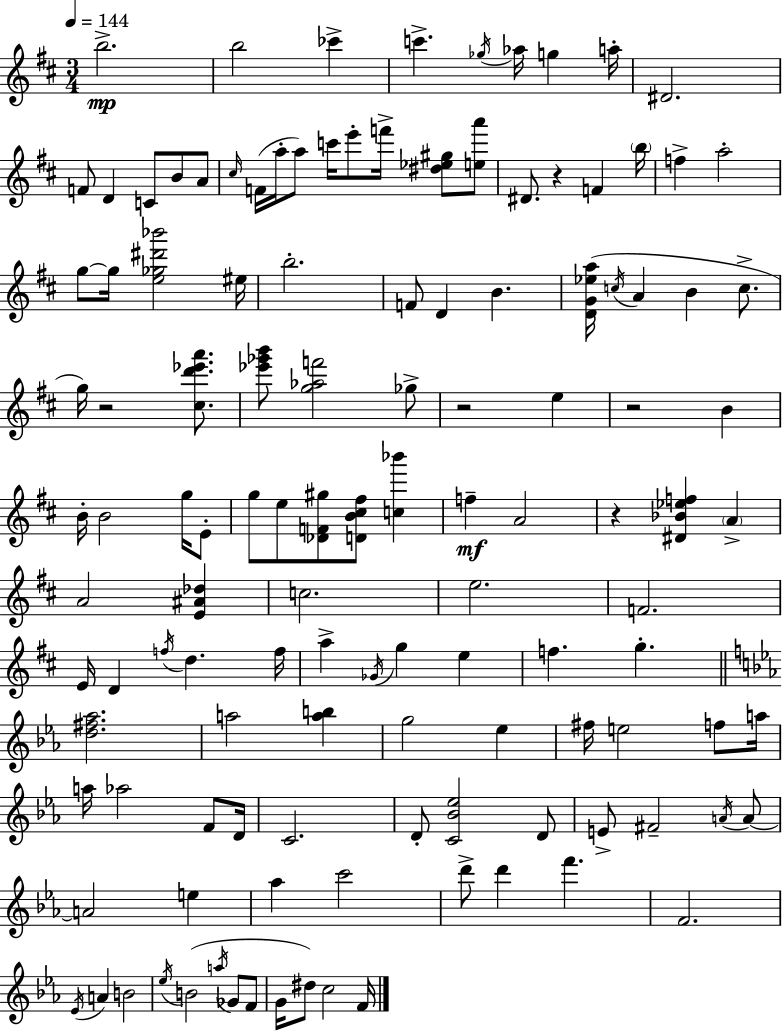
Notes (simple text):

B5/h. B5/h Cb6/q C6/q. {Gb5/s} Ab5/s G5/q A5/s D#4/h. F4/e D4/q C4/e B4/e A4/e {C#5/s} F4/s A5/s A5/e C6/s E6/e F6/s [D#5,Eb5,G#5]/e [E5,A6]/e D#4/e. R/q F4/q B5/s F5/q A5/h G5/e G5/s [E5,Gb5,D#6,Bb6]/h E#5/s B5/h. F4/e D4/q B4/q. [D4,G4,Eb5,A5]/s {C5/s} A4/q B4/q C5/e. G5/s R/h [C#5,D6,Eb6,A6]/e. [Eb6,Gb6,B6]/e [G5,Ab5,F6]/h Gb5/e R/h E5/q R/h B4/q B4/s B4/h G5/s E4/e G5/e E5/e [Db4,F4,G#5]/e [D4,B4,C#5,F#5]/e [C5,Bb6]/q F5/q A4/h R/q [D#4,Bb4,Eb5,F5]/q A4/q A4/h [E4,A#4,Db5]/q C5/h. E5/h. F4/h. E4/s D4/q {F5/s} D5/q. F5/s A5/q {Gb4/s} G5/q E5/q F5/q. G5/q. [D5,F#5,Ab5]/h. A5/h [A5,B5]/q G5/h Eb5/q F#5/s E5/h F5/e A5/s A5/s Ab5/h F4/e D4/s C4/h. D4/e [C4,Bb4,Eb5]/h D4/e E4/e F#4/h {A4/s} A4/e A4/h E5/q Ab5/q C6/h D6/e D6/q F6/q. F4/h. {Eb4/s} A4/q B4/h {Eb5/s} B4/h {A5/s} Gb4/e F4/e G4/s D#5/e C5/h F4/s